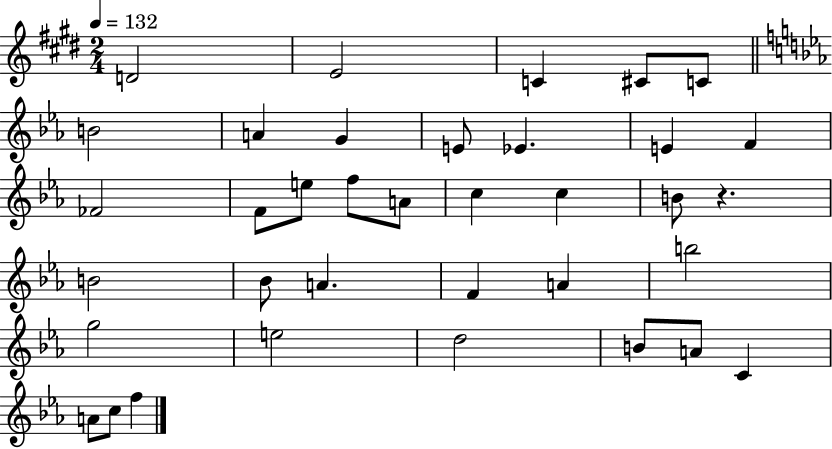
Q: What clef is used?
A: treble